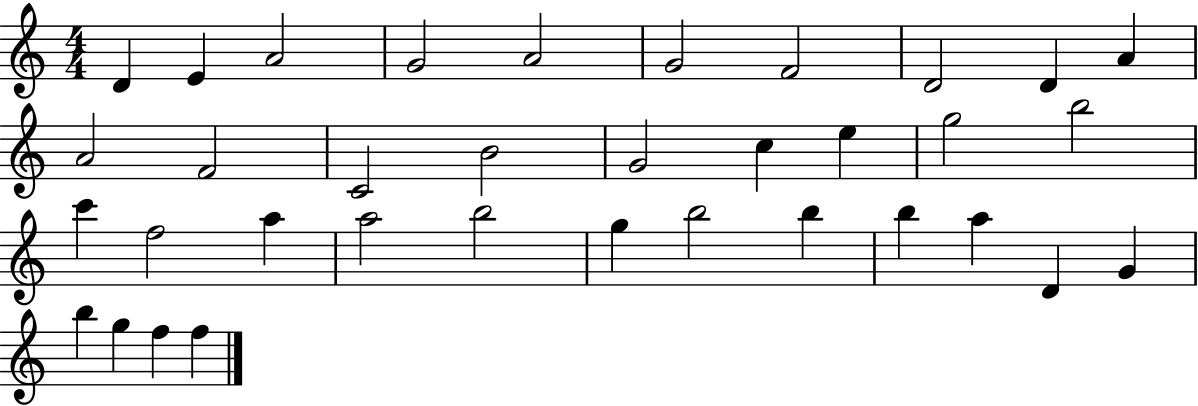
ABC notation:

X:1
T:
M:4/4
L:1/8
K:C
D2 E2 A4 | G4 A4 | G4 F4 | D4 D2 A2 |
A4 F4 | C4 B4 | G4 c2 e2 | g4 b4 |
c'2 f4 a2 | a4 b4 | g2 b4 b2 | b2 a2 D2 G2 |
b2 g2 f2 f2 |]